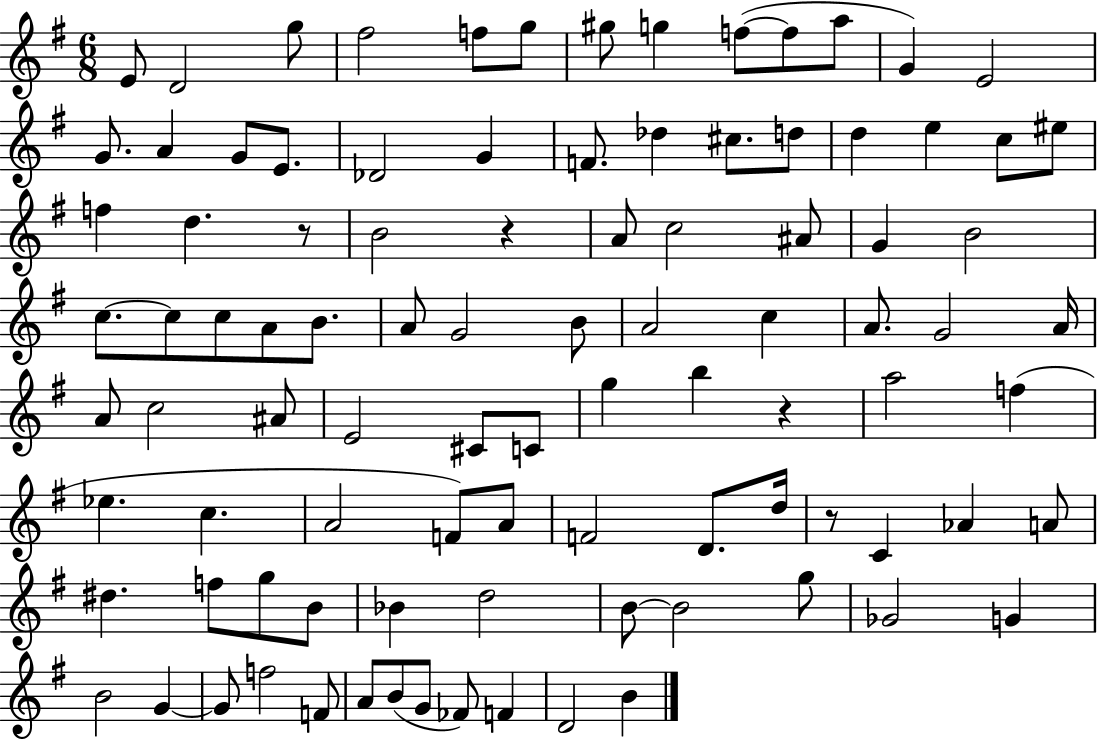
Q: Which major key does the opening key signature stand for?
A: G major